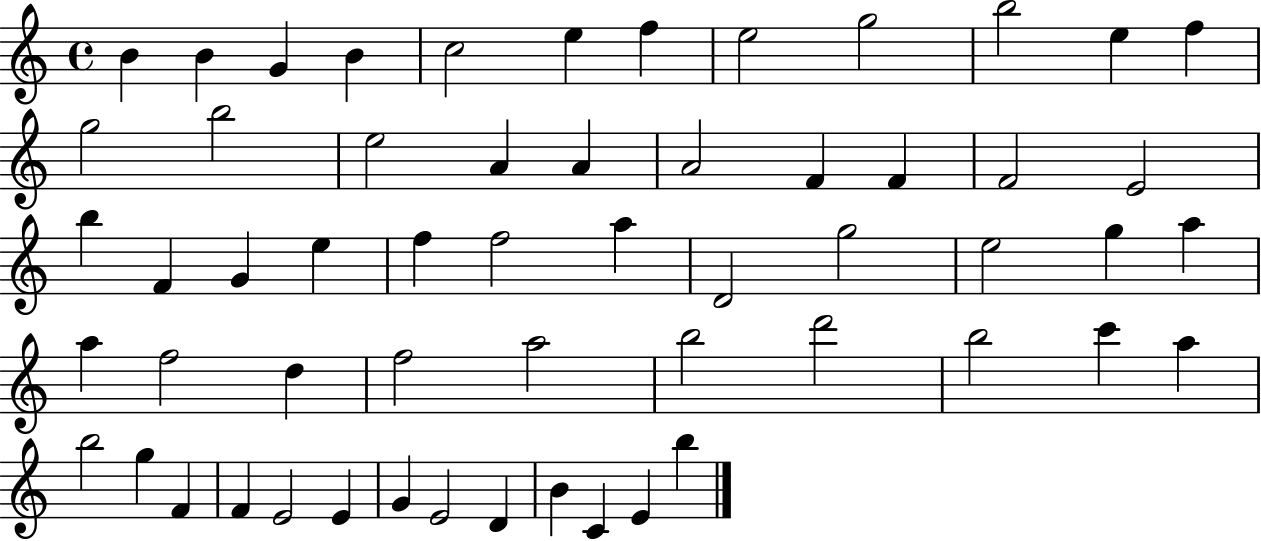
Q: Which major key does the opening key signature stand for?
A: C major